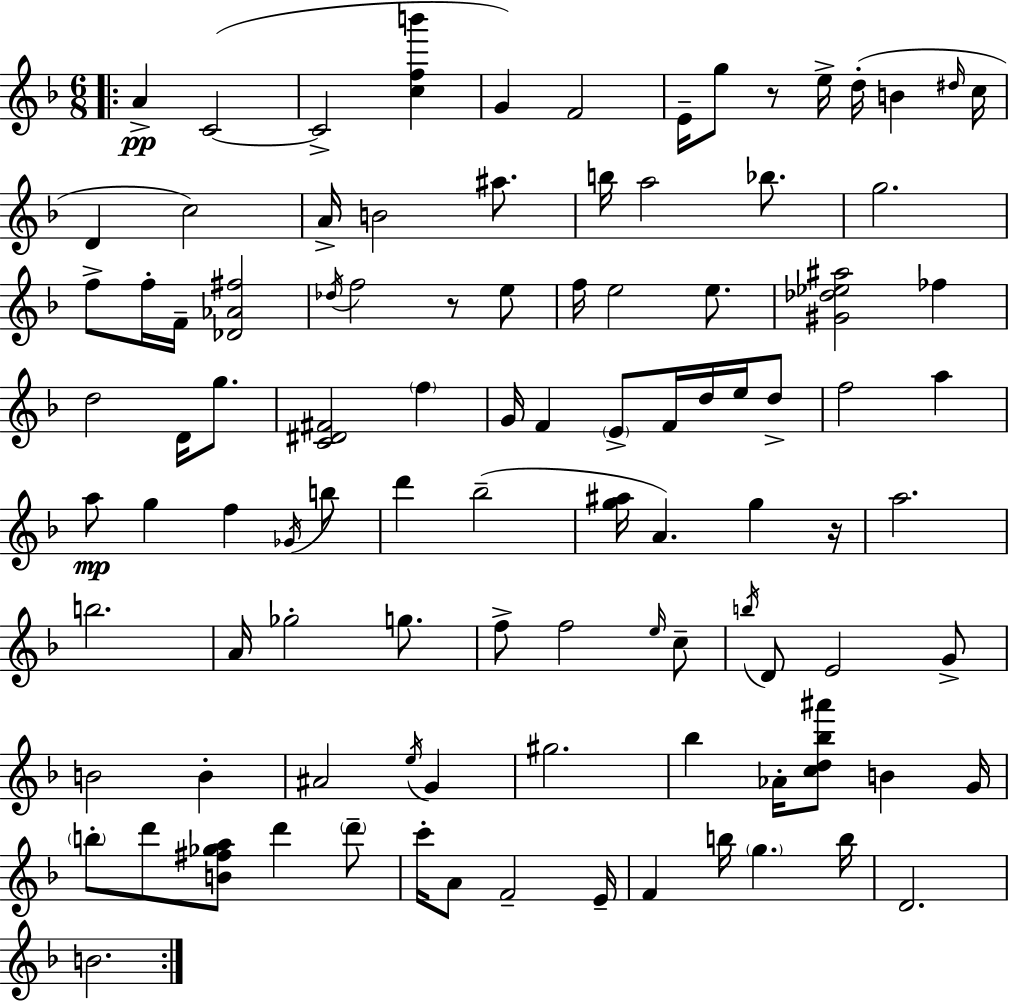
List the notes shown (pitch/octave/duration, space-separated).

A4/q C4/h C4/h [C5,F5,B6]/q G4/q F4/h E4/s G5/e R/e E5/s D5/s B4/q {D#5/s} C5/s D4/q C5/h A4/s B4/h A#5/e. B5/s A5/h Bb5/e. G5/h. F5/e F5/s F4/s [Db4,Ab4,F#5]/h {Db5/s} F5/h R/e E5/e F5/s E5/h E5/e. [G#4,Db5,Eb5,A#5]/h Fb5/q D5/h D4/s G5/e. [C4,D#4,F#4]/h F5/q G4/s F4/q E4/e F4/s D5/s E5/s D5/e F5/h A5/q A5/e G5/q F5/q {Gb4/s} B5/e D6/q Bb5/h [G5,A#5]/s A4/q. G5/q R/s A5/h. B5/h. A4/s Gb5/h G5/e. F5/e F5/h {E5/s} C5/e {B5/s} D4/e E4/h G4/e B4/h B4/q A#4/h {E5/s} G4/q G#5/h. Bb5/q Ab4/s [C5,D5,Bb5,A#6]/e B4/q G4/s B5/e D6/e [B4,F#5,Gb5,A5]/e D6/q D6/e C6/s A4/e F4/h E4/s F4/q B5/s G5/q. B5/s D4/h. B4/h.